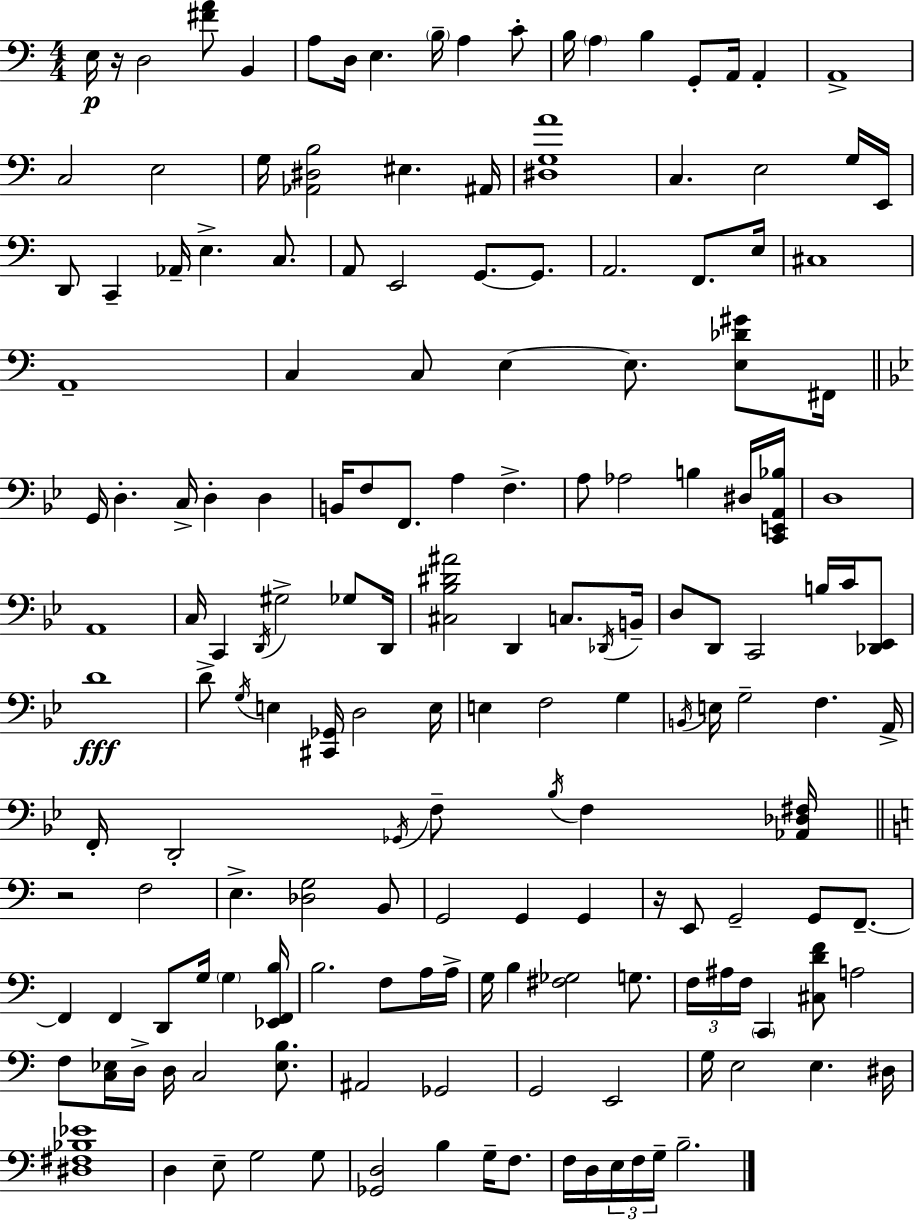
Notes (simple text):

E3/s R/s D3/h [F#4,A4]/e B2/q A3/e D3/s E3/q. B3/s A3/q C4/e B3/s A3/q B3/q G2/e A2/s A2/q A2/w C3/h E3/h G3/s [Ab2,D#3,B3]/h E#3/q. A#2/s [D#3,G3,A4]/w C3/q. E3/h G3/s E2/s D2/e C2/q Ab2/s E3/q. C3/e. A2/e E2/h G2/e. G2/e. A2/h. F2/e. E3/s C#3/w A2/w C3/q C3/e E3/q E3/e. [E3,Db4,G#4]/e F#2/s G2/s D3/q. C3/s D3/q D3/q B2/s F3/e F2/e. A3/q F3/q. A3/e Ab3/h B3/q D#3/s [C2,E2,A2,Bb3]/s D3/w A2/w C3/s C2/q {D2/s} G#3/h Gb3/e D2/s [C#3,Bb3,D#4,A#4]/h D2/q C3/e. {Db2/s} B2/s D3/e D2/e C2/h B3/s C4/s [Db2,Eb2]/e D4/w D4/e {G3/s} E3/q [C#2,Gb2]/s D3/h E3/s E3/q F3/h G3/q {B2/s} E3/s G3/h F3/q. A2/s F2/s D2/h {Gb2/s} F3/e {Bb3/s} F3/q [Ab2,Db3,F#3]/s R/h F3/h E3/q. [Db3,G3]/h B2/e G2/h G2/q G2/q R/s E2/e G2/h G2/e F2/e. F2/q F2/q D2/e G3/s G3/q [Eb2,F2,B3]/s B3/h. F3/e A3/s A3/s G3/s B3/q [F#3,Gb3]/h G3/e. 3(F3/s A#3/s F3/s) C2/q [C#3,D4,F4]/e A3/h F3/e [C3,Eb3]/s D3/s D3/s C3/h [Eb3,B3]/e. A#2/h Gb2/h G2/h E2/h G3/s E3/h E3/q. D#3/s [D#3,F#3,Bb3,Eb4]/w D3/q E3/e G3/h G3/e [Gb2,D3]/h B3/q G3/s F3/e. F3/s D3/s 3(E3/s F3/s G3/s) B3/h.